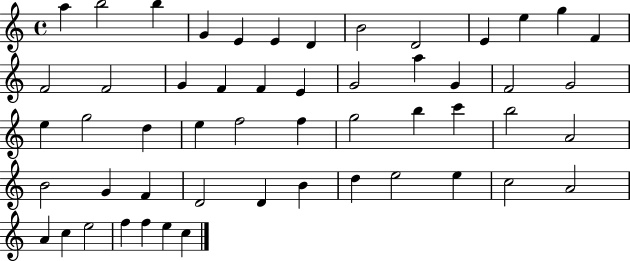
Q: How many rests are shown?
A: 0